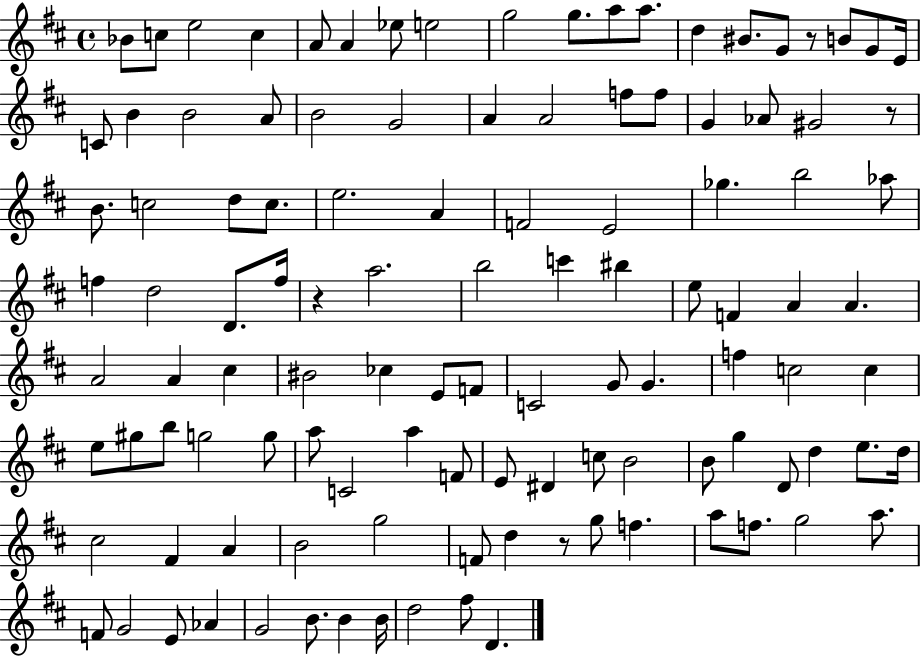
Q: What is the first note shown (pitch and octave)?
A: Bb4